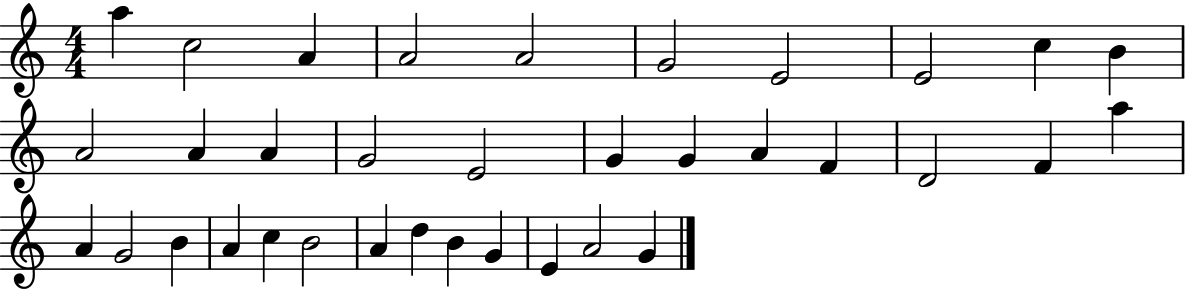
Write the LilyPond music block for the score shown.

{
  \clef treble
  \numericTimeSignature
  \time 4/4
  \key c \major
  a''4 c''2 a'4 | a'2 a'2 | g'2 e'2 | e'2 c''4 b'4 | \break a'2 a'4 a'4 | g'2 e'2 | g'4 g'4 a'4 f'4 | d'2 f'4 a''4 | \break a'4 g'2 b'4 | a'4 c''4 b'2 | a'4 d''4 b'4 g'4 | e'4 a'2 g'4 | \break \bar "|."
}